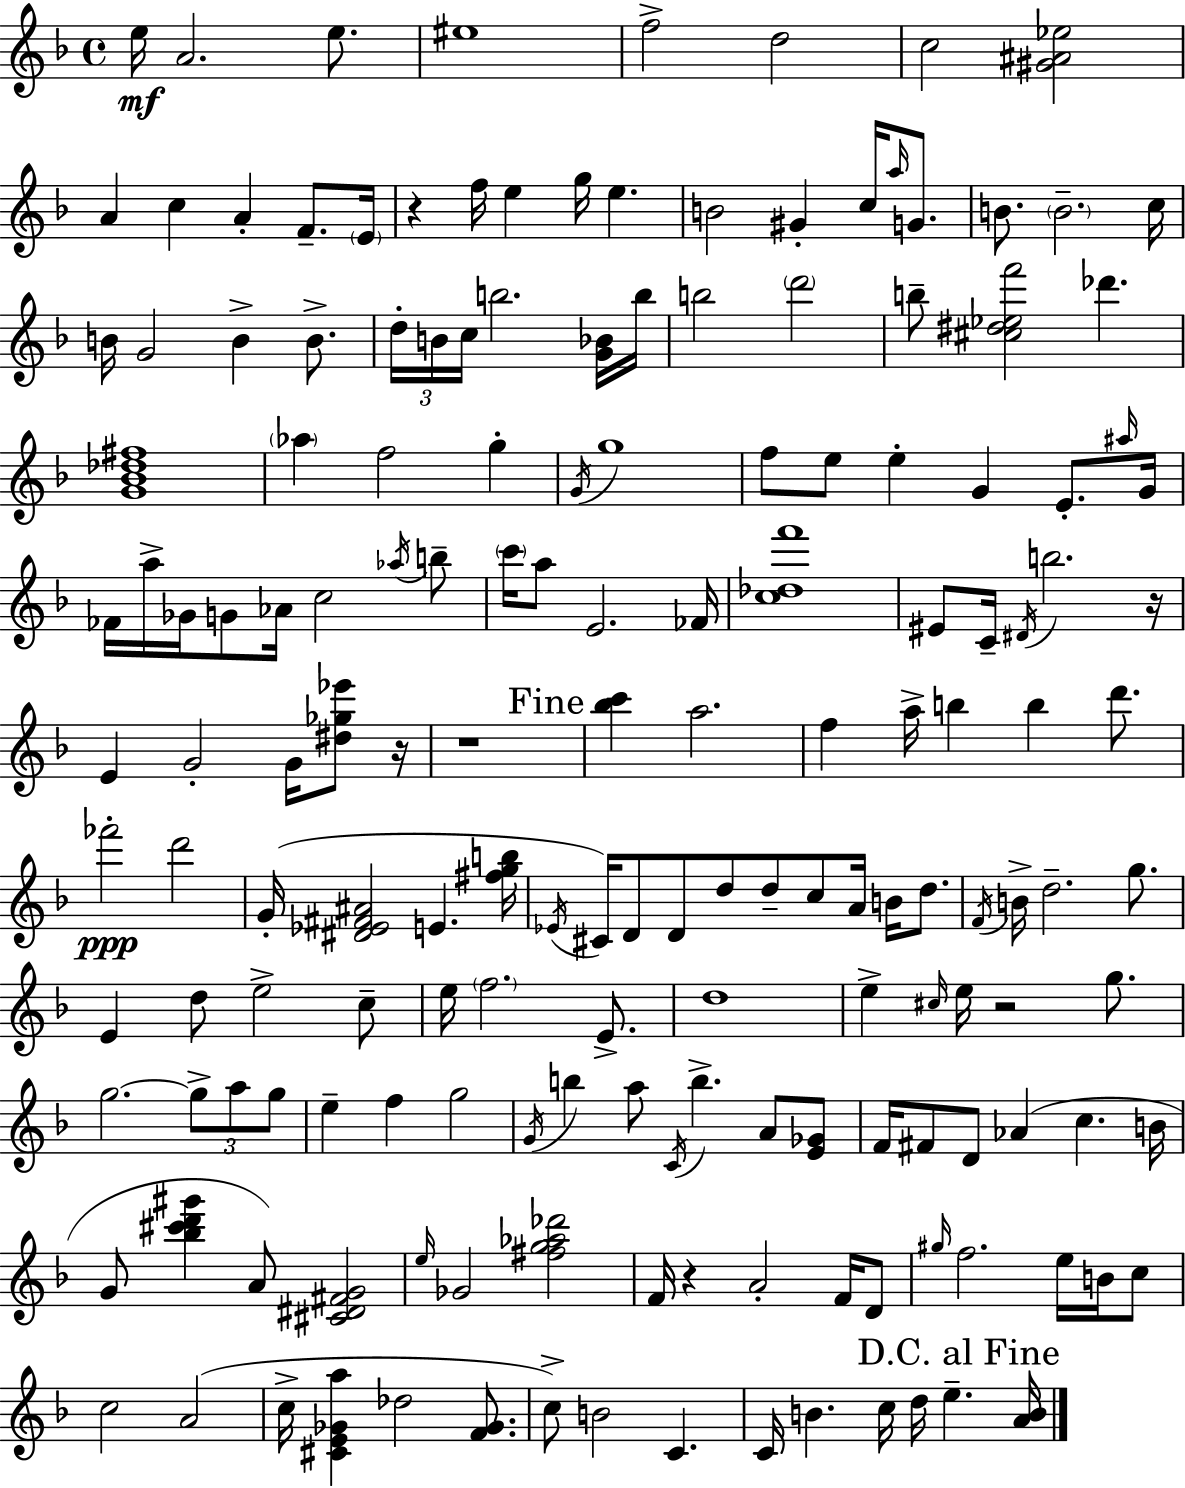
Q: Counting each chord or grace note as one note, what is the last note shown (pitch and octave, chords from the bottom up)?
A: [A4,B4]